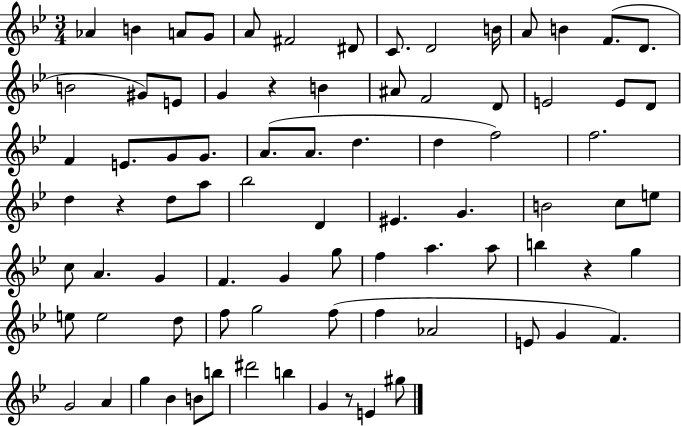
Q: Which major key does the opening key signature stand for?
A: Bb major